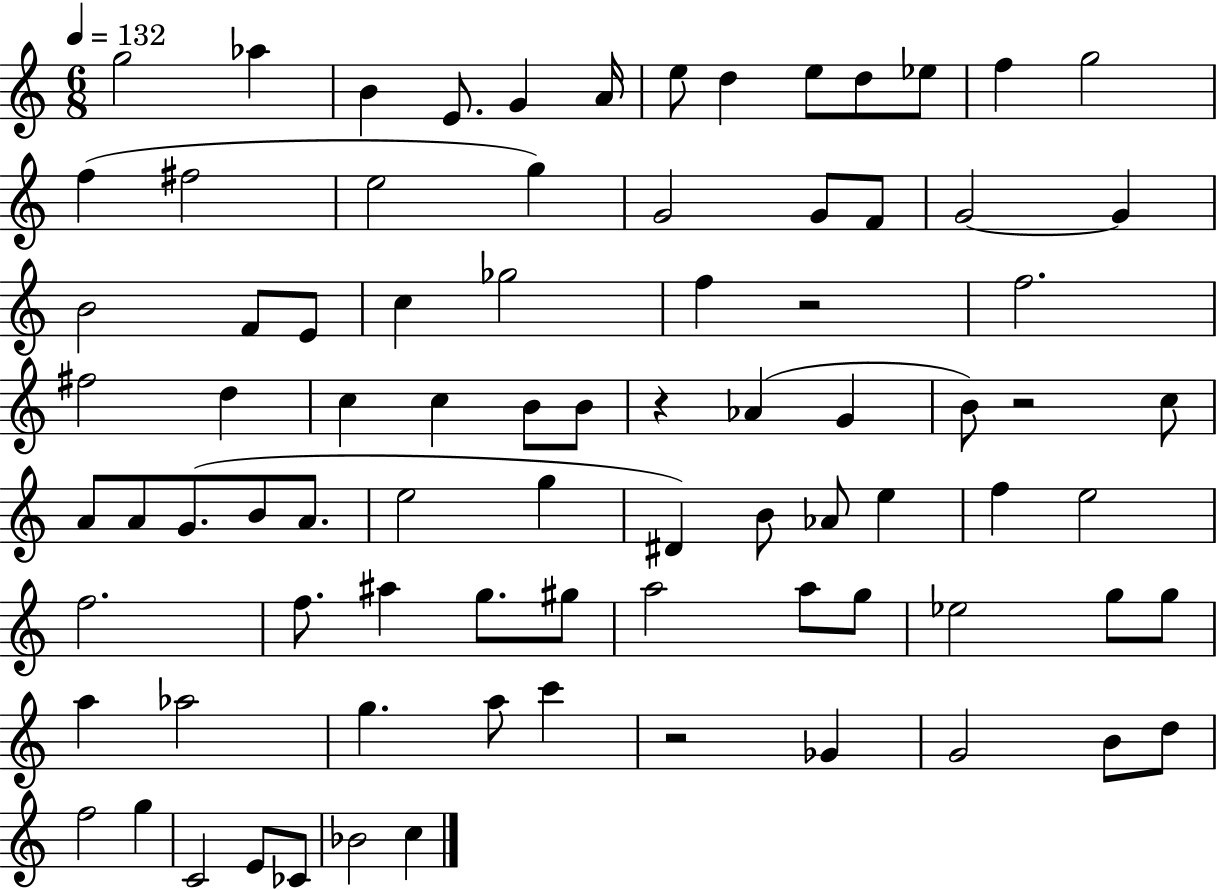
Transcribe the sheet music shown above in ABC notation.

X:1
T:
M:6/8
L:1/8
Q:1/4=132
K:C
g4 _a2 | B2 E3/2 G2 A/2 | e d2 e d _e | f2 g4 |
(f2 ^f4 | e4 g2) | G4 G F | G4- G2 |
B4 F E | c2 _g4 | f2 z4 | f6 |
^f4 d2 | c2 c2 B B | z2 (_A2 G2 | B) z4 c |
A A (G3/2 B A3/2 | e4 g2 | ^D2) B _A e2 | f2 e4 |
f6 | f3/2 ^a2 g3/2 ^g | a4 a g | _e4 g g |
a2 _a4 | g3 a c'2 | z4 _G2 | G4 B d |
f4 g2 | C4 E _C | _B4 c2 |]